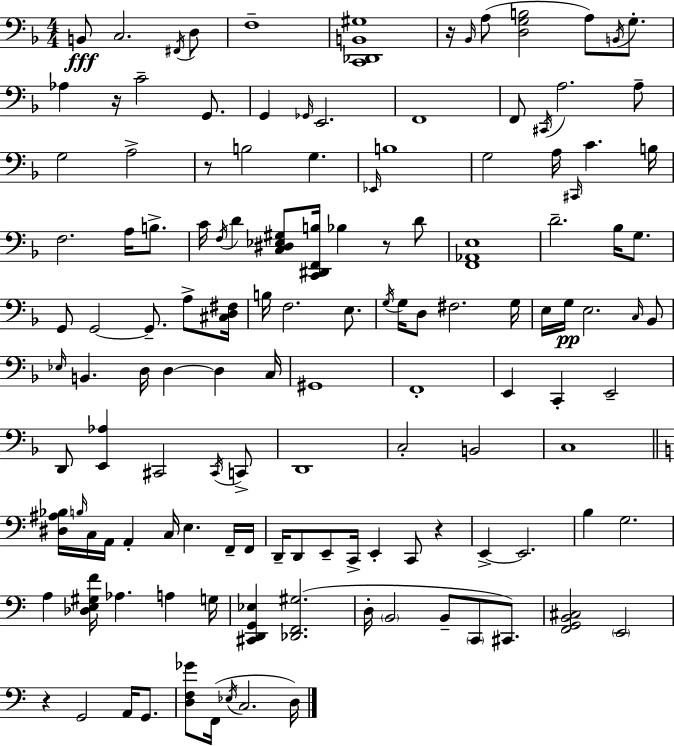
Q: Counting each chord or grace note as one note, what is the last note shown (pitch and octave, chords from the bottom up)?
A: D3